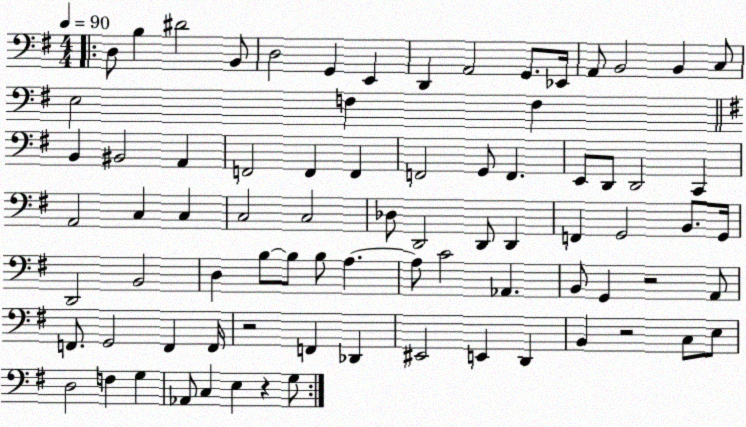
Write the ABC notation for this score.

X:1
T:
M:4/4
L:1/8
Q:1/4=90
K:G clef=bass
|: D, B,2 ^D4 B,, | D,4 G,,2 E,,2 | D,,2 A,,4 G,,3/2 _E,,/2 | A,, B,,4 B,,2 C, |
E,4 =F,2 =F,2 ||
K:G clef=bass
B,,2 ^B,,4 A,,2 | =F,,4 =F,,2 =F,,2 | =F,,4 G,, =F,,3 | E,, D,, D,,4 C,,2 |
A,,4 C,2 C,2 | C,4 C,4 | _D, =D,,4 =D,, =D,,2 | =F,,2 G,,4 B,,3/2 G,,/2 |
D,,4 B,,4 | D,2 B,- B, B, A,3- | A, C4 _A,,3 | B,, G,,2 z4 A,, |
=F,,3/2 G,,4 =F,,2 =F,,/2 | z4 =F,,2 _D,,2 | ^E,,4 =E,,2 D,,2 | B,,2 z4 C, E, |
D,4 =F,2 G,2 | _A,, C,2 E,2 z2 G, :|